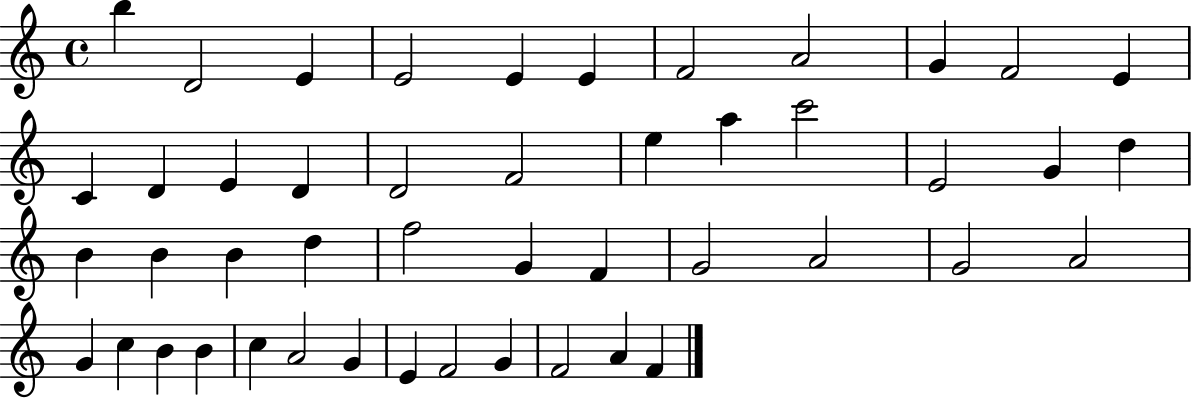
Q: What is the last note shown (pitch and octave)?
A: F4